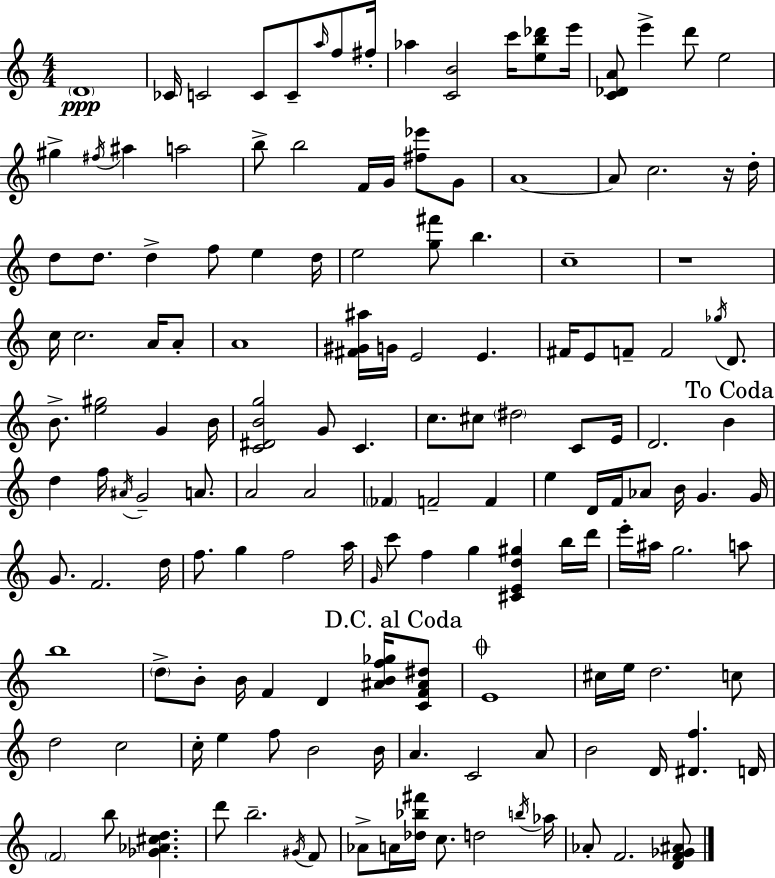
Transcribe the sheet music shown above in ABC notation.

X:1
T:
M:4/4
L:1/8
K:C
!ppp!D8 | _C/2 =C4 =C !tenuto!=C {a/2} f .^f/2 | _a2 [CB]4 c'/2 [eb_d'] e'/2 | [C_DA] !accent!e'2 =d' e4 |
!accent!^g2 {/^f/2} ^a2 =a4 | !accent!b b4 F/2 G/2 [^f_e'] G | A8- | A c6 z/2 .d/2 |
d d3/2 !accent!d2 f e2 d/2 | e4 [g^f'] b3 | !tenuto!c8 | z8 |
c/2 c6 A/2 .A | A8 | [^F^G^a]/2 =G/2 E4 E3 | ^F/2 E !tenuto!=F =F4 {/_g/2} D3/2 |
!accent!B3/2 [e^g]4 =G2 B/2 | [C^DBg]4 G C3 | c3/2 ^c ^d4 =C E/2 | D6 B2 "^To Coda"|
d2 f/2 {/^A/2} !tenuto!G4 =A3/2 | A4 A4 | _F2 !tenuto!=F4 =F2 | e2 D/2 F/2 _A B/2 G3 G/2 |
G3/2 F6 d/2 | f3/2 g2 f4 a/2 | {G/2} c' f2 g2 [^CEd^g]2 b/2 d'/2 | .e'/2 ^a/2 g6 =a |
b8 | !accent!d .B B/2 F2 D2 [^ABf_g]/2 [CF^A^d] "^D.C. al Coda"| !coda!E8 | ^c/2 e/2 d6 =c |
d4 c4 | .c/2 e2 f B4 B/2 | A3 C4 A | B4 D/2 [^Df]3 =D/2 |
F4 b [_G_A^cd]3 | d' !tenuto!b6 {/^G/2} F | !accent!_A =A/2 [_d_b^f']/2 c3/2 =d4 {/=b/2} _a/2 | ._A F6 [DF_G^A] |]